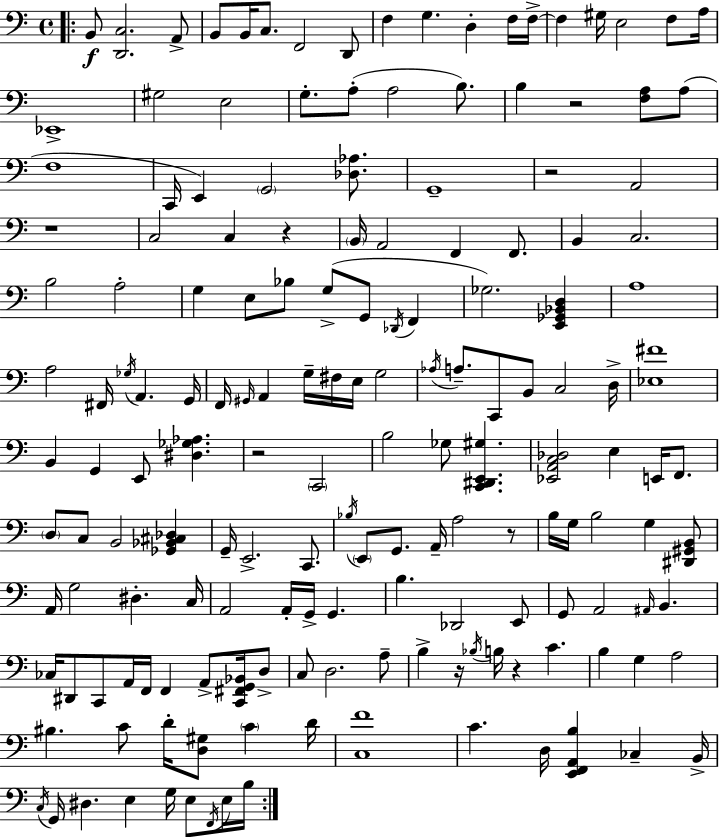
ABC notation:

X:1
T:
M:C
L:1/8
K:Am clef=bass
|: !f!B,, [D,,C,]6 !accent!A,, | B,, B,,/2 C,3/2 F,,4 D,, | F,2 G,3 .D,2 F,/2 !accent!F,/2- | F,2 ^G,/2 E,4 F, A,/2 |
!accent!_E,,8 | ^G,4 E,4 | .G,3/2 (.A, A,4 B,3/2) | B,2 z4 [F,A,] (A, |
F,8 | C,,/2 E,,2) G,,4 [_D,_A,]3/2 | !tenuto!G,,8 | z4 A,,4 |
z8 | C,4 C,2 z2 | B,,/2 A,,4 F,,2 F,,3/2 | B,,2 C,6 |
B,4 .A,4 | G,2 E, _B, (!accent!G, G,, {/_D,,/2} F,,2 | _G,6) [E,,_G,,_B,,D,]2 | A,8 |
A,4 ^F,,/2 {/_G,/2} A,,3 =G,,/2 | F,,/2 {^G,,/2} A,,2 !tenuto!=G,/2 ^F,/2 E,/2 =G,4 | {/_A,/2} !tenuto!=A,3/2 C,, B,, C,4 !accent!D,/2 | [_E,^F]8 |
B,,2 G,,2 E,, [^D,_G,_A,]3 | z4 C,,4 | B,4 _G, [C,,^D,,E,,^G,]3 | [_E,,A,,C,_D,]4 =E,2 =E,,/2 F,,3/2 |
D, C, B,,4 [_G,,_B,,^C,_D,]2 | !tenuto!G,,/2 !accent!E,,6 C,,3/2 | {/_B,/2} E,, G,,3/2 !tenuto!A,,/2 A,4 z | B,/2 G,/2 B,4 G,2 [^D,,^G,,B,,] |
A,,/2 G,4 .^D,3 C,/2 | A,,4 .A,,/2 !accent!G,,/2 G,,3 | B,3 _D,,4 E,, | G,, A,,4 {^A,,/2} B,,3 |
_C,/2 ^D,, =C,, A,,/2 F,,/2 F,,2 !accent!A,, [=C,,^F,,G,,_B,,]/2 !accent!=D, | C, D,6 !tenuto!A, | !accent!B,2 z/2 {/_B,/2} =B,/2 z2 C3 | B,2 G,2 A,4 |
^B,3 C .D/2 [D,^G,] C2 D/2 | [C,F]8 | C3 D,/2 [E,,F,,A,,B,]2 !tenuto!_C,2 !accent!B,,/2 | {/C,/2} G,,/2 ^D,3 E,2 G,/2 E, {/F,,/2} E,/2 B,/2 :|